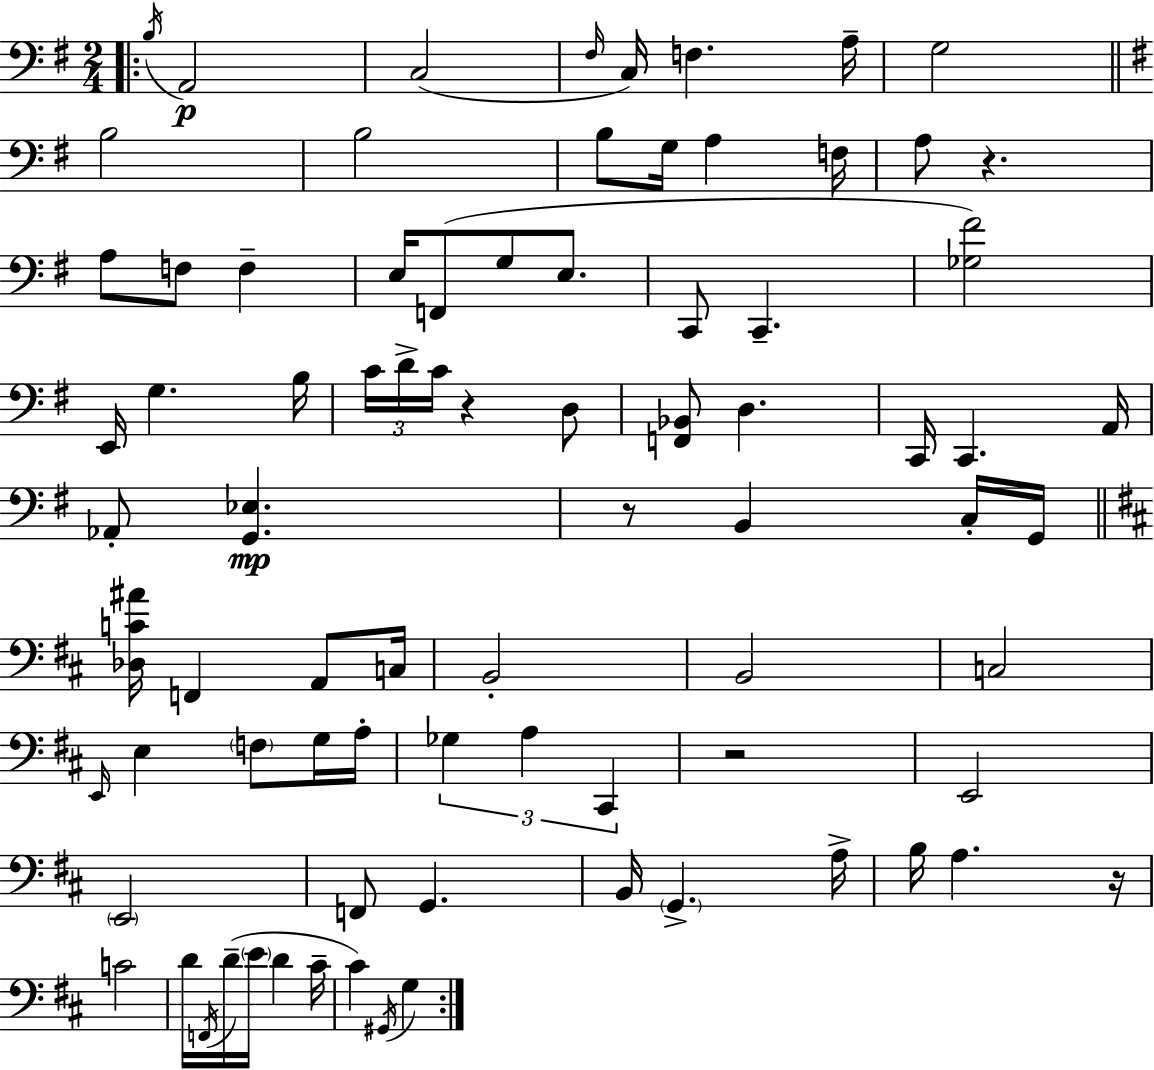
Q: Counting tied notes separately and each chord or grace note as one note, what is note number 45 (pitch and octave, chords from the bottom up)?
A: A2